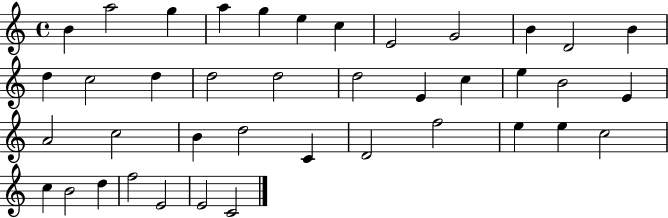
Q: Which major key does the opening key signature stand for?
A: C major